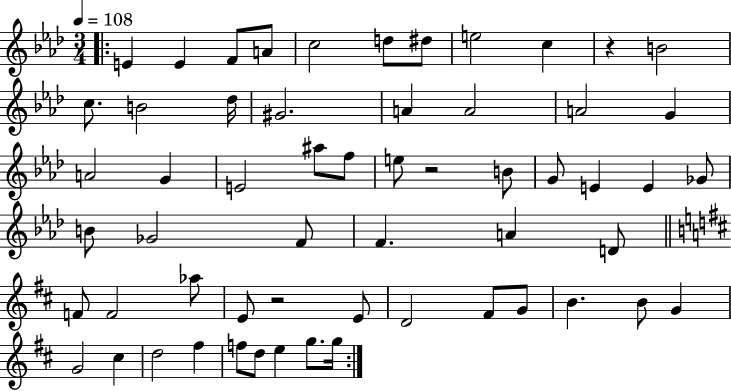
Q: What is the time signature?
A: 3/4